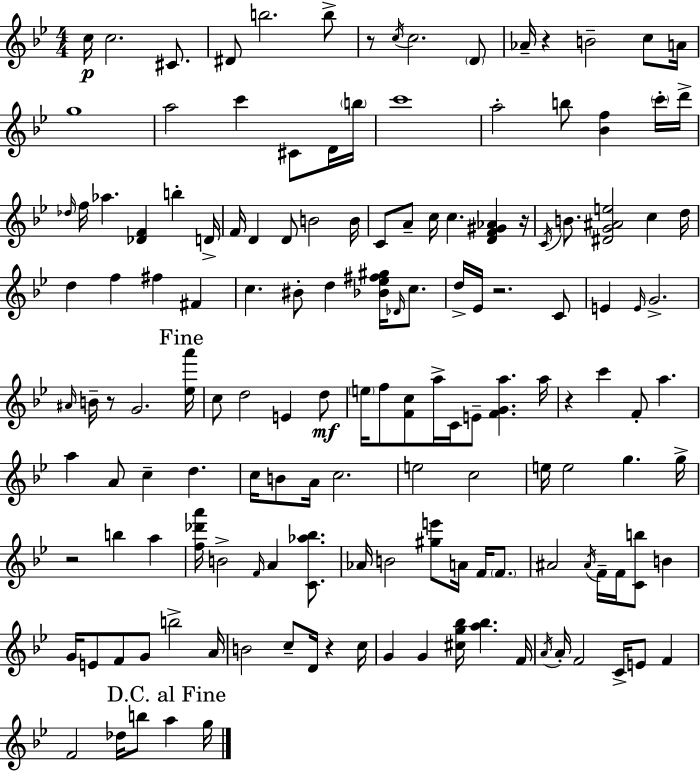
C5/s C5/h. C#4/e. D#4/e B5/h. B5/e R/e {C5/s} C5/h. D4/e Ab4/s R/q B4/h C5/e A4/s G5/w A5/h C6/q C#4/e D4/s B5/s C6/w A5/h B5/e [Bb4,F5]/q C6/s D6/s {Db5/s} F5/s Ab5/q. [Db4,F4]/q B5/q D4/s F4/s D4/q D4/e B4/h B4/s C4/e A4/e C5/s C5/q. [D4,F4,G#4,Ab4]/q R/s {C4/s} B4/e. [D#4,G4,A#4,E5]/h C5/q D5/s D5/q F5/q F#5/q F#4/q C5/q. B#4/e D5/q [Bb4,Eb5,F#5,G#5]/s {Db4/s} C5/e. D5/s Eb4/s R/h. C4/e E4/q {E4/s} G4/h. {A#4/s} B4/s R/e G4/h. [Eb5,A6]/s C5/e D5/h E4/q D5/e E5/s F5/e [F4,C5]/e A5/s C4/s E4/e [F4,G4,A5]/q. A5/s R/q C6/q F4/e A5/q. A5/q A4/e C5/q D5/q. C5/s B4/e A4/s C5/h. E5/h C5/h E5/s E5/h G5/q. G5/s R/h B5/q A5/q [F5,Db6,A6]/s B4/h {F4/s} A4/q [C4,Ab5,Bb5]/e. Ab4/s B4/h [G#5,E6]/e A4/s F4/s F4/e. A#4/h {A#4/s} F4/s F4/s [C4,B5]/e B4/q G4/s E4/e F4/e G4/e B5/h A4/s B4/h C5/e D4/s R/q C5/s G4/q G4/q [C#5,G5,Bb5]/s [A5,Bb5]/q. F4/s {A4/s} A4/s F4/h C4/s E4/e F4/q F4/h Db5/s B5/e A5/q G5/s